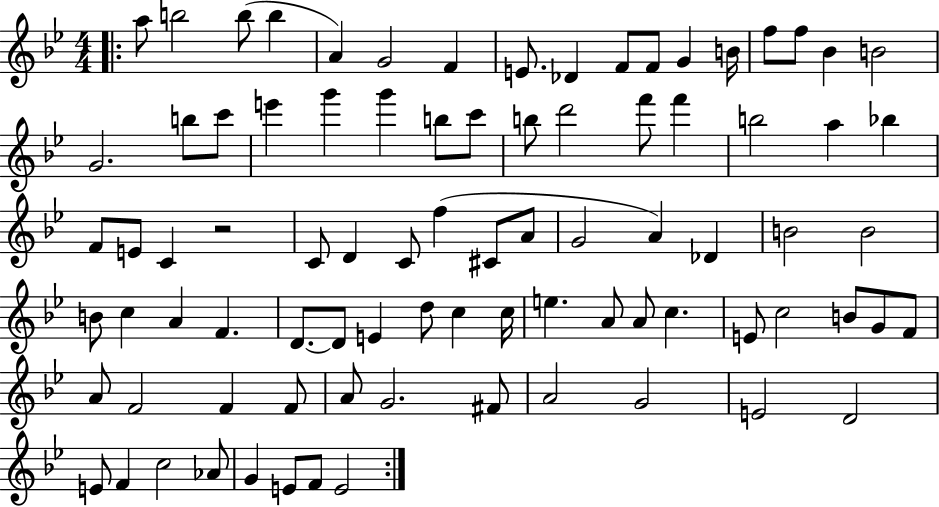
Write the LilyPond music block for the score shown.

{
  \clef treble
  \numericTimeSignature
  \time 4/4
  \key bes \major
  \repeat volta 2 { \bar ".|:" a''8 b''2 b''8( b''4 | a'4) g'2 f'4 | e'8. des'4 f'8 f'8 g'4 b'16 | f''8 f''8 bes'4 b'2 | \break g'2. b''8 c'''8 | e'''4 g'''4 g'''4 b''8 c'''8 | b''8 d'''2 f'''8 f'''4 | b''2 a''4 bes''4 | \break f'8 e'8 c'4 r2 | c'8 d'4 c'8 f''4( cis'8 a'8 | g'2 a'4) des'4 | b'2 b'2 | \break b'8 c''4 a'4 f'4. | d'8.~ d'8 e'4 d''8 c''4 c''16 | e''4. a'8 a'8 c''4. | e'8 c''2 b'8 g'8 f'8 | \break a'8 f'2 f'4 f'8 | a'8 g'2. fis'8 | a'2 g'2 | e'2 d'2 | \break e'8 f'4 c''2 aes'8 | g'4 e'8 f'8 e'2 | }
}